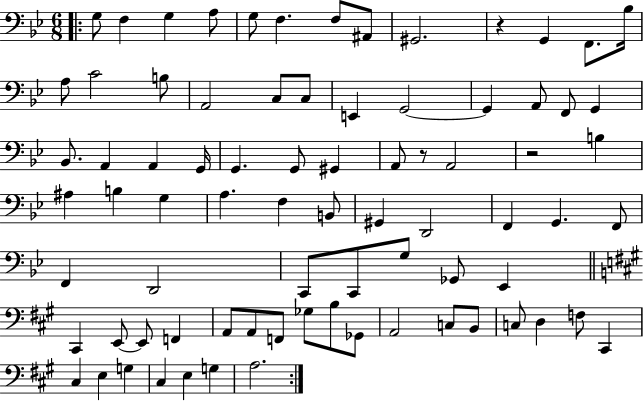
X:1
T:
M:6/8
L:1/8
K:Bb clef=bass
|: G, F,2 G,2 A, | G, F,3 F, ^A,, | ^G,,6 | z2 G,,2 F,,3/2 B,/2 |
A, C4 =B, | A,,4 C, C, | =E,,2 G,,4- | G,,2 A,, F,, G,,2 |
B,,3/2 A,,2 A,,2 G,,/2 | G,,3 G,, ^G,,2 | A,, z A,,4 | z4 =B,2 |
^A,2 =B,2 G,2 | A,3 F,2 =B,, | ^G,,2 D,,4 | F,,2 G,,3 F,, |
F,,2 D,,4 | C,, C,, G, _G,, E,,2 ||
K:A clef=bass
C,,2 E,,- E,, =F,,2 | A,, A,, =F,, _G, B, _G,, | A,,4 =C, B,, | =C, D,2 =F, ^C,,2 |
C,2 E,2 =G,2 | C,2 E,2 =G,2 | A,6 :|